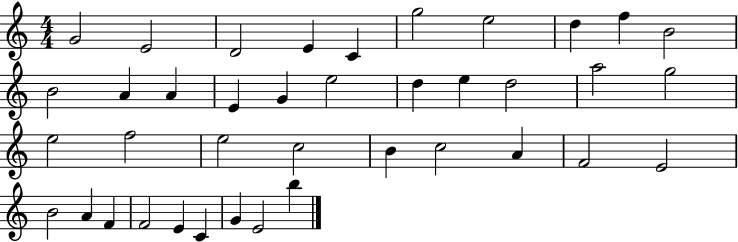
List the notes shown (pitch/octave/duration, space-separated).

G4/h E4/h D4/h E4/q C4/q G5/h E5/h D5/q F5/q B4/h B4/h A4/q A4/q E4/q G4/q E5/h D5/q E5/q D5/h A5/h G5/h E5/h F5/h E5/h C5/h B4/q C5/h A4/q F4/h E4/h B4/h A4/q F4/q F4/h E4/q C4/q G4/q E4/h B5/q